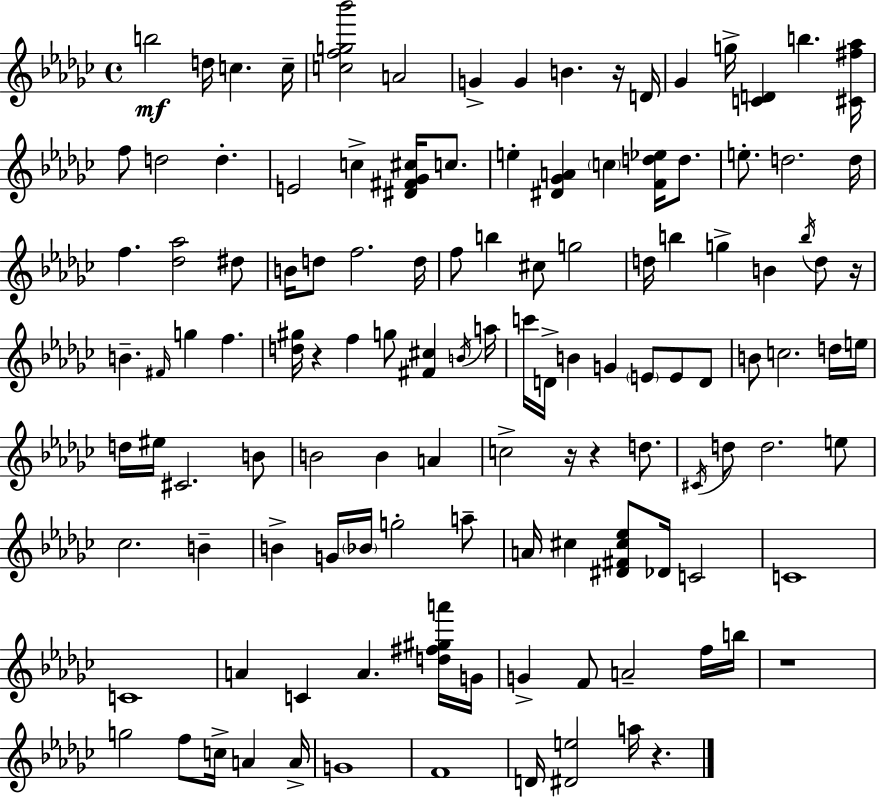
X:1
T:
M:C
L:1/8
K:Ebm
!mf!=b4 =d/2 =c3 !tenuto!=c/2 | [=cf=gb']4 =A4 | !accent!=G2 =G2 =B3 z/2 =D/2 | G2 !accent!=g/2 [=C=D]2 =b3 [^C^fa]/2 |
f =d4 .=d3 | =E4 !accent!=c2 [^D^FG^c]/2 =c3/2 | .=e2 [^DG=A]2 =c2 [F=d_e]/2 =d3/2 | .=e3/2 =d6 =d/2 |
f3 [da]4 ^d | =B/2 =d f6 =d/2 | f =b2 ^c =g4 | =d/2 =b2 !accent!=g2 =B2 {/=b/2} =d z/2 |
!tenuto!=B3 {^F/2} =g2 =f3 | [=d^g]/2 z2 f2 =g [^F^c]2 {/=B/2} =a/2 | =c'/2 !accent!=D/2 =B2 =G2 =E =E =D | =B =c6 =d/2 =e/2 |
=d/2 ^e/2 ^C6 =B | =B4 =B2 =A2 | !accent!=c4 z/2 z2 =d3/2 | {/^C/2} =d =d6 =e |
c6 !tenuto!=B2 | !accent!=B2 =G/2 _B/2 .=g4 !tenuto!=a | =A/2 ^c2 [^D^F^ce] _D/2 =C4 | =C8 |
=C8 | =A2 =C2 =A3 [=d^f^g=a']/2 =G/2 | !accent!=G2 F !tenuto!=A4 f/2 =b/2 | z8 |
=g4 f !accent!=c/2 =A2 !accent!=A/2 | =G8 | F8 | =D/2 [^D=e]4 =a/2 z3 |]